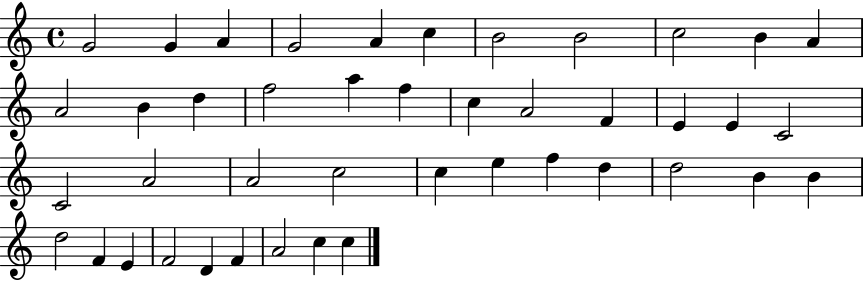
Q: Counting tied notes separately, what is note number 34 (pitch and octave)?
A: B4